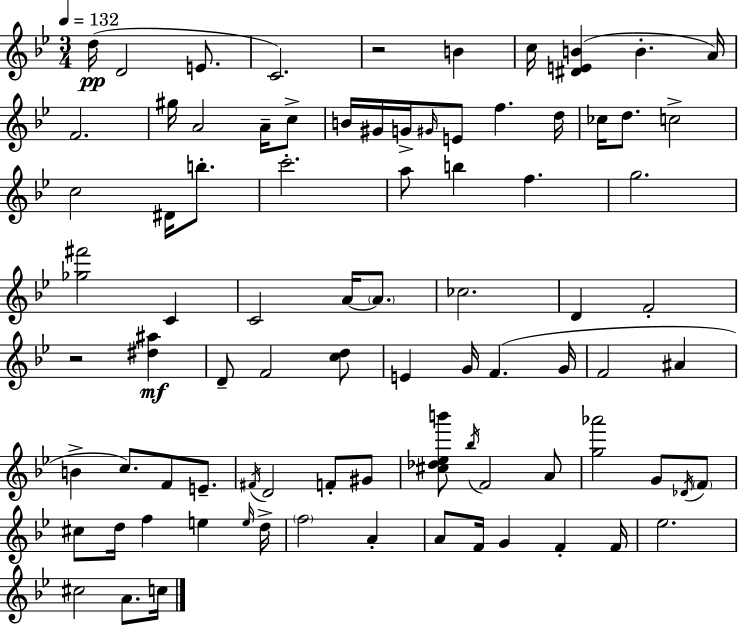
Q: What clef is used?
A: treble